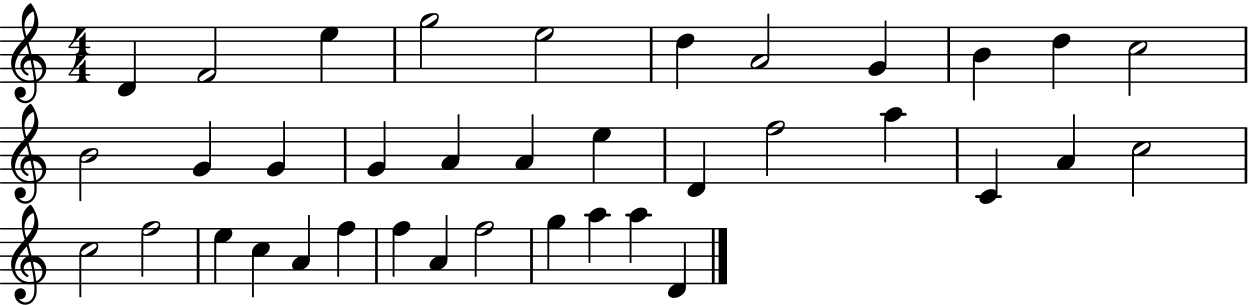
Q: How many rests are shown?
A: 0